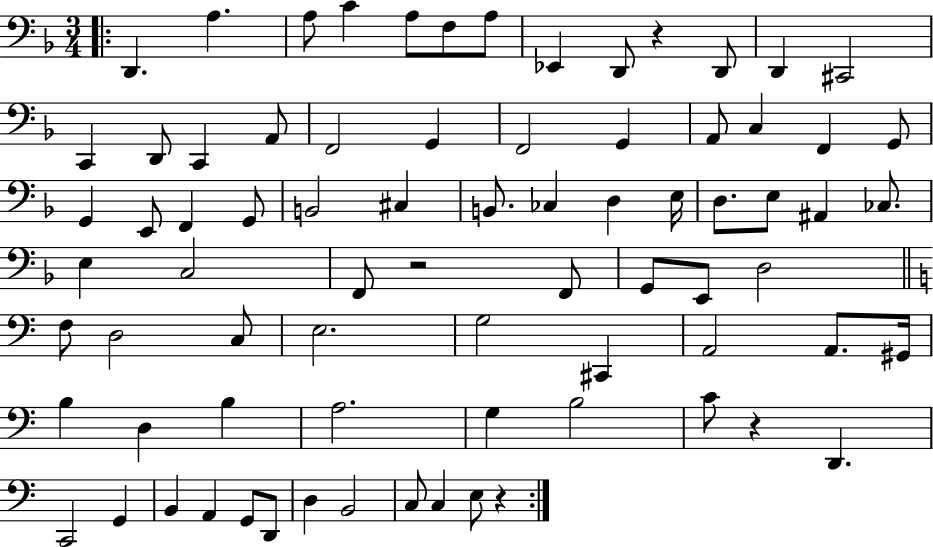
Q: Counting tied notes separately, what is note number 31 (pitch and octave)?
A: B2